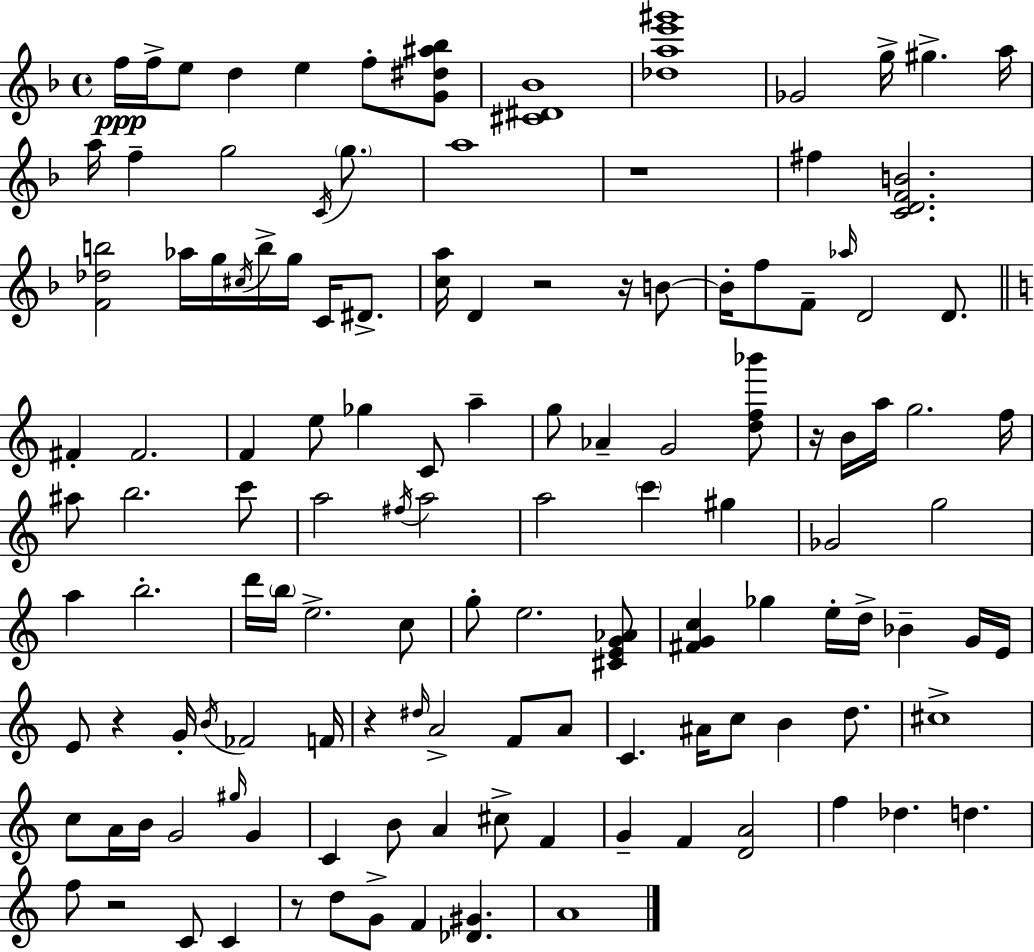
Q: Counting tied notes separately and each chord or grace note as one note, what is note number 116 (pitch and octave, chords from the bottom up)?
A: D5